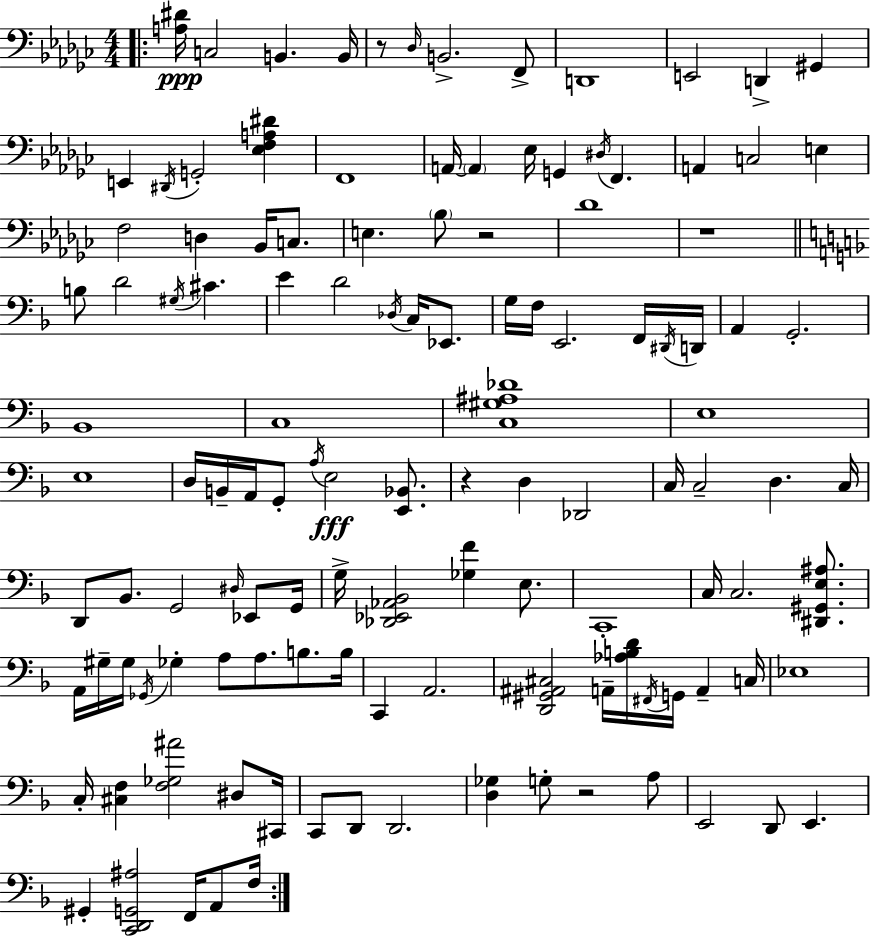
[A3,D#4]/s C3/h B2/q. B2/s R/e {Db3/s} B2/h. F2/e D2/w E2/h D2/q G#2/q E2/q {D#2/s} G2/h [Eb3,F3,A3,D#4]/q F2/w A2/s A2/q Eb3/s G2/q {D#3/s} F2/q. A2/q C3/h E3/q F3/h D3/q Bb2/s C3/e. E3/q. Bb3/e R/h Db4/w R/w B3/e D4/h {G#3/s} C#4/q. E4/q D4/h {Db3/s} C3/s Eb2/e. G3/s F3/s E2/h. F2/s {D#2/s} D2/s A2/q G2/h. Bb2/w C3/w [C3,G#3,A#3,Db4]/w E3/w E3/w D3/s B2/s A2/s G2/e {A3/s} E3/h [E2,Bb2]/e. R/q D3/q Db2/h C3/s C3/h D3/q. C3/s D2/e Bb2/e. G2/h {D#3/s} Eb2/e G2/s G3/s [Db2,Eb2,Ab2,Bb2]/h [Gb3,F4]/q E3/e. C2/w C3/s C3/h. [D#2,G#2,E3,A#3]/e. A2/s G#3/s G#3/s {Gb2/s} Gb3/q A3/e A3/e. B3/e. B3/s C2/q A2/h. [D2,G#2,A#2,C#3]/h A2/s [Ab3,B3,D4]/s {F#2/s} G2/s A2/q C3/s Eb3/w C3/s [C#3,F3]/q [F3,Gb3,A#4]/h D#3/e C#2/s C2/e D2/e D2/h. [D3,Gb3]/q G3/e R/h A3/e E2/h D2/e E2/q. G#2/q [C2,D2,G2,A#3]/h F2/s A2/e F3/s